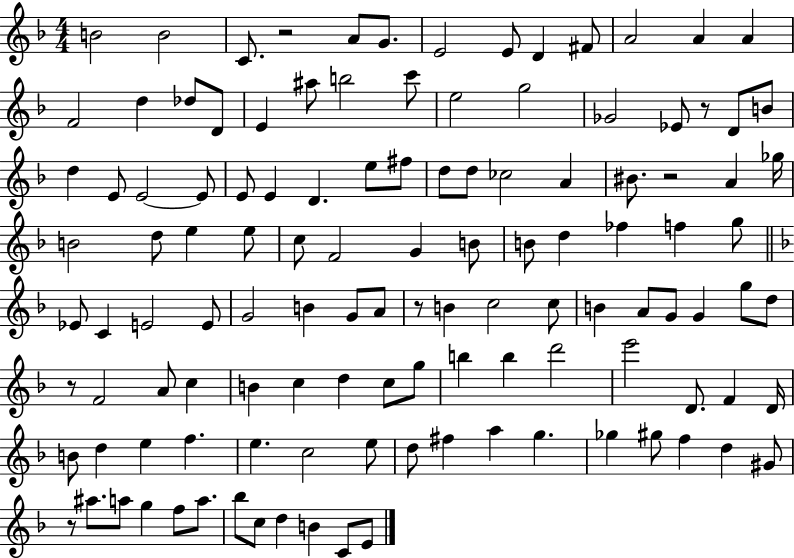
B4/h B4/h C4/e. R/h A4/e G4/e. E4/h E4/e D4/q F#4/e A4/h A4/q A4/q F4/h D5/q Db5/e D4/e E4/q A#5/e B5/h C6/e E5/h G5/h Gb4/h Eb4/e R/e D4/e B4/e D5/q E4/e E4/h E4/e E4/e E4/q D4/q. E5/e F#5/e D5/e D5/e Cb5/h A4/q B#4/e. R/h A4/q Gb5/s B4/h D5/e E5/q E5/e C5/e F4/h G4/q B4/e B4/e D5/q Fb5/q F5/q G5/e Eb4/e C4/q E4/h E4/e G4/h B4/q G4/e A4/e R/e B4/q C5/h C5/e B4/q A4/e G4/e G4/q G5/e D5/e R/e F4/h A4/e C5/q B4/q C5/q D5/q C5/e G5/e B5/q B5/q D6/h E6/h D4/e. F4/q D4/s B4/e D5/q E5/q F5/q. E5/q. C5/h E5/e D5/e F#5/q A5/q G5/q. Gb5/q G#5/e F5/q D5/q G#4/e R/e A#5/e. A5/e G5/q F5/e A5/e. Bb5/e C5/e D5/q B4/q C4/e E4/e